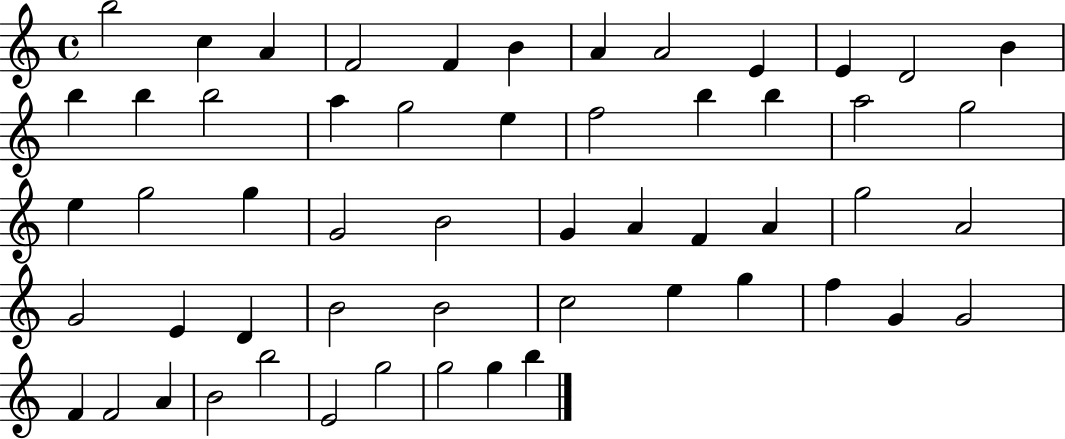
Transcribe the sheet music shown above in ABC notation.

X:1
T:
M:C
L:1/8
K:C
b4 c2 A2 | F4 F2 B2 | A2 A4 E2 | E2 D4 B2 |
b2 b2 b4 | a2 g4 e2 | f4 b2 b2 | a4 g4 |
e2 g4 g2 | G4 B4 | G2 A2 F2 A2 | g4 A4 |
G4 E2 D2 | B4 B4 | c4 e2 g2 | f2 G2 G4 |
F2 F4 A2 | B4 b4 | E4 g4 | g4 g2 b2 |]